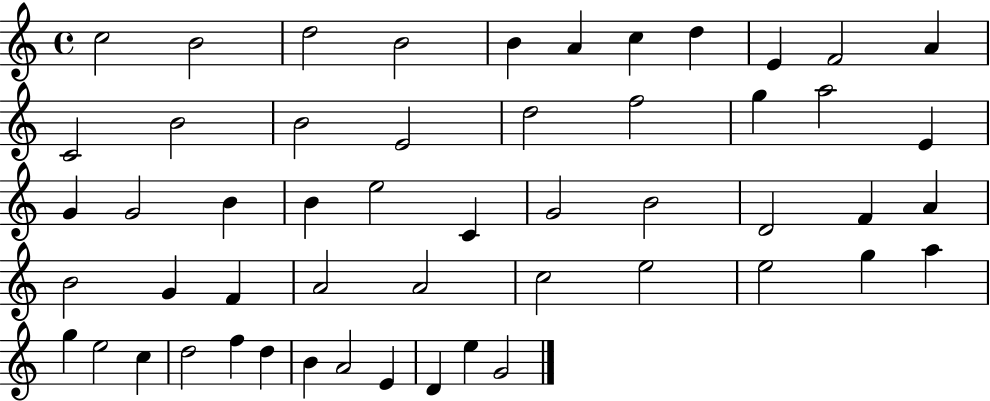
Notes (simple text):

C5/h B4/h D5/h B4/h B4/q A4/q C5/q D5/q E4/q F4/h A4/q C4/h B4/h B4/h E4/h D5/h F5/h G5/q A5/h E4/q G4/q G4/h B4/q B4/q E5/h C4/q G4/h B4/h D4/h F4/q A4/q B4/h G4/q F4/q A4/h A4/h C5/h E5/h E5/h G5/q A5/q G5/q E5/h C5/q D5/h F5/q D5/q B4/q A4/h E4/q D4/q E5/q G4/h